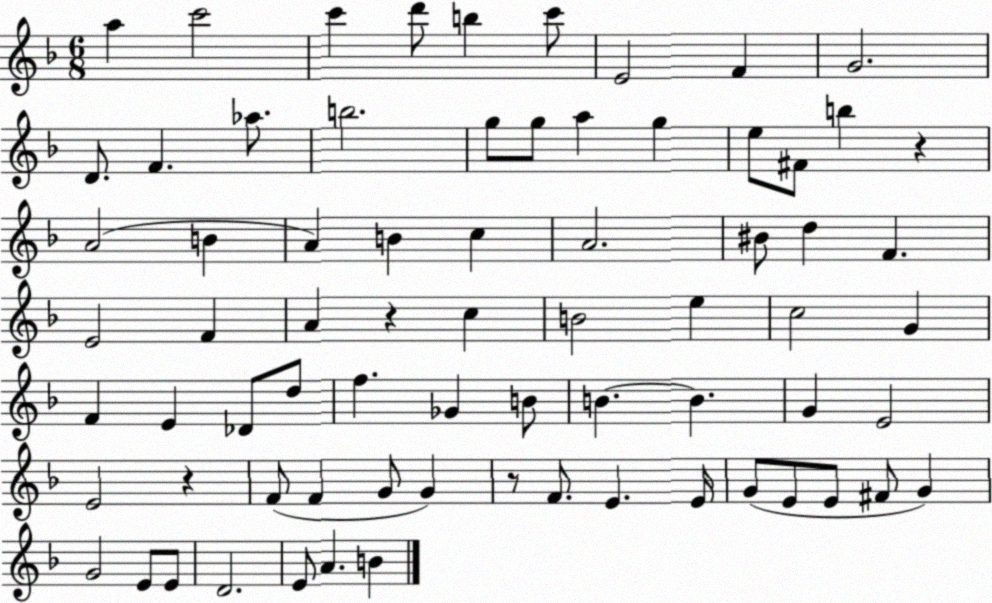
X:1
T:
M:6/8
L:1/8
K:F
a2 c'4 | c'2 d' =b2 c' | E4 F2 | G6 |
D3/2 F3 _a3/2 | =b6 | g g a2 g2 | e ^F =b2 z2 |
(A4 =B2 | A2) =B2 c2 | A6 | ^B d2 F3 |
E4 F2 | A2 z2 c2 | =B4 e2 | c4 G2 |
F2 E2 _D =d | f3 _G2 =B | =B3- =B3 | G2 E4 |
E4 z2 | (F F2 G G2) | z F3/2 E3 E/2 | (G E E ^F G2) |
G4 E E | D6 | E A3 =B2 |]